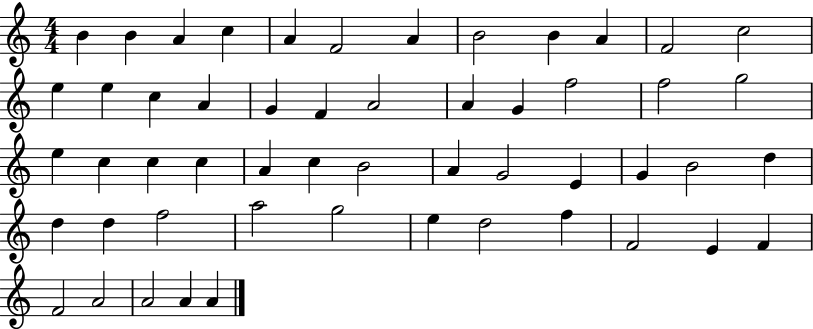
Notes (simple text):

B4/q B4/q A4/q C5/q A4/q F4/h A4/q B4/h B4/q A4/q F4/h C5/h E5/q E5/q C5/q A4/q G4/q F4/q A4/h A4/q G4/q F5/h F5/h G5/h E5/q C5/q C5/q C5/q A4/q C5/q B4/h A4/q G4/h E4/q G4/q B4/h D5/q D5/q D5/q F5/h A5/h G5/h E5/q D5/h F5/q F4/h E4/q F4/q F4/h A4/h A4/h A4/q A4/q